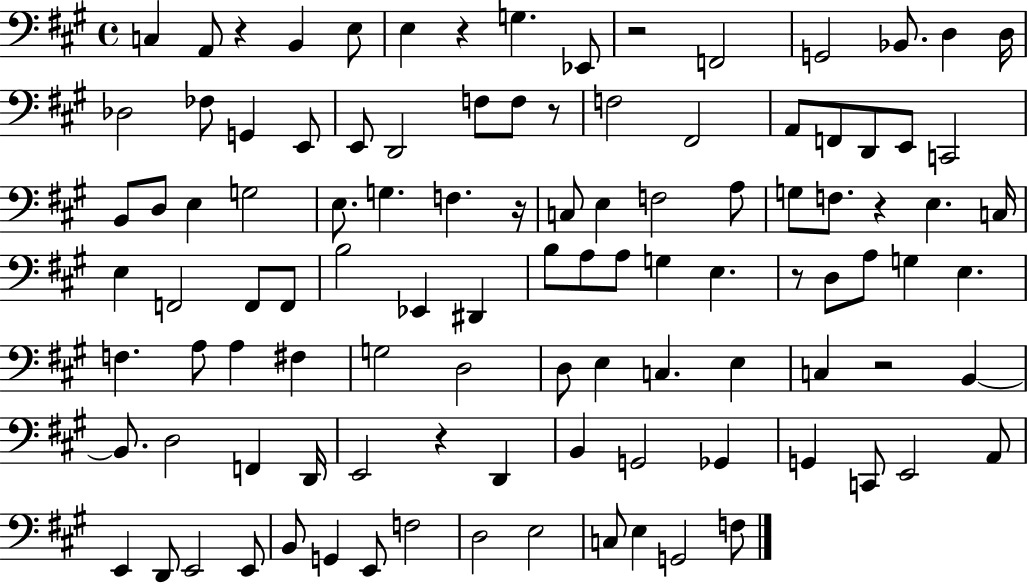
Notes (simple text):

C3/q A2/e R/q B2/q E3/e E3/q R/q G3/q. Eb2/e R/h F2/h G2/h Bb2/e. D3/q D3/s Db3/h Fb3/e G2/q E2/e E2/e D2/h F3/e F3/e R/e F3/h F#2/h A2/e F2/e D2/e E2/e C2/h B2/e D3/e E3/q G3/h E3/e. G3/q. F3/q. R/s C3/e E3/q F3/h A3/e G3/e F3/e. R/q E3/q. C3/s E3/q F2/h F2/e F2/e B3/h Eb2/q D#2/q B3/e A3/e A3/e G3/q E3/q. R/e D3/e A3/e G3/q E3/q. F3/q. A3/e A3/q F#3/q G3/h D3/h D3/e E3/q C3/q. E3/q C3/q R/h B2/q B2/e. D3/h F2/q D2/s E2/h R/q D2/q B2/q G2/h Gb2/q G2/q C2/e E2/h A2/e E2/q D2/e E2/h E2/e B2/e G2/q E2/e F3/h D3/h E3/h C3/e E3/q G2/h F3/e